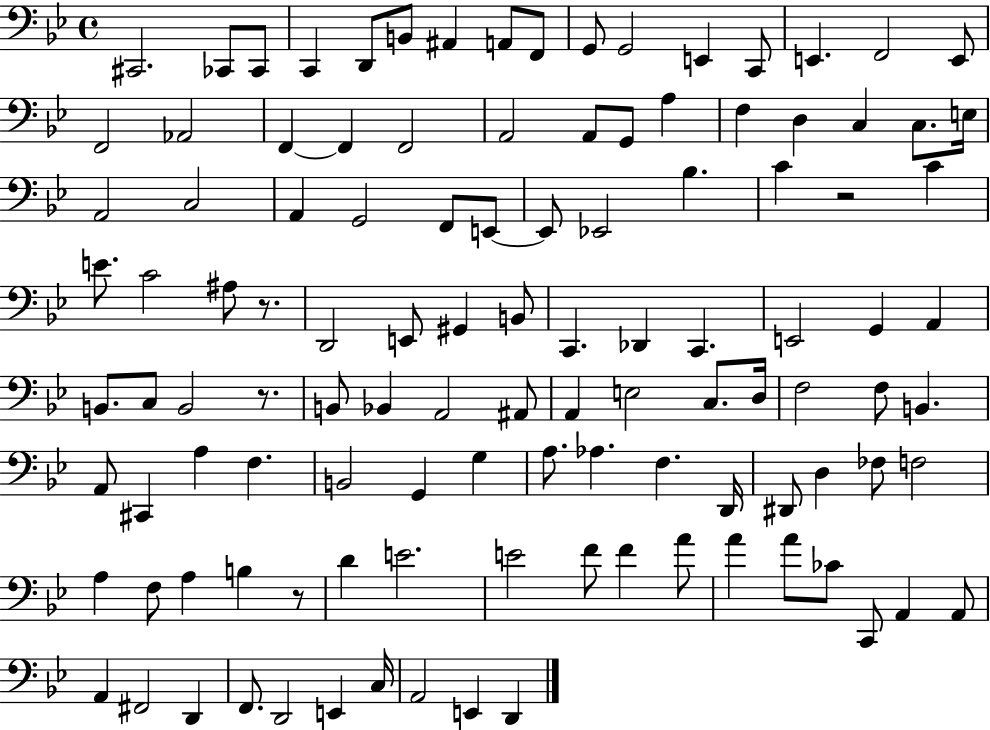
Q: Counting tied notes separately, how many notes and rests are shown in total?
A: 113